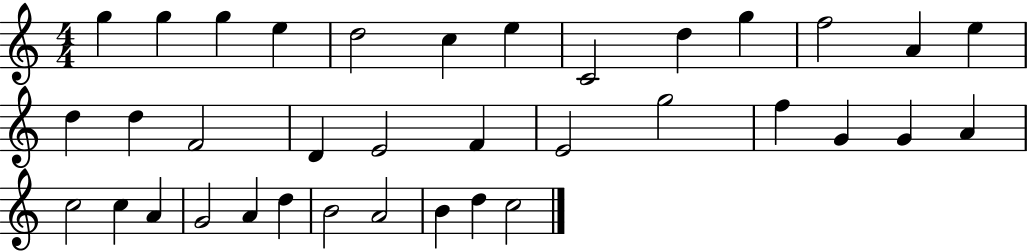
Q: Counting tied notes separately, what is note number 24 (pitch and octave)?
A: G4